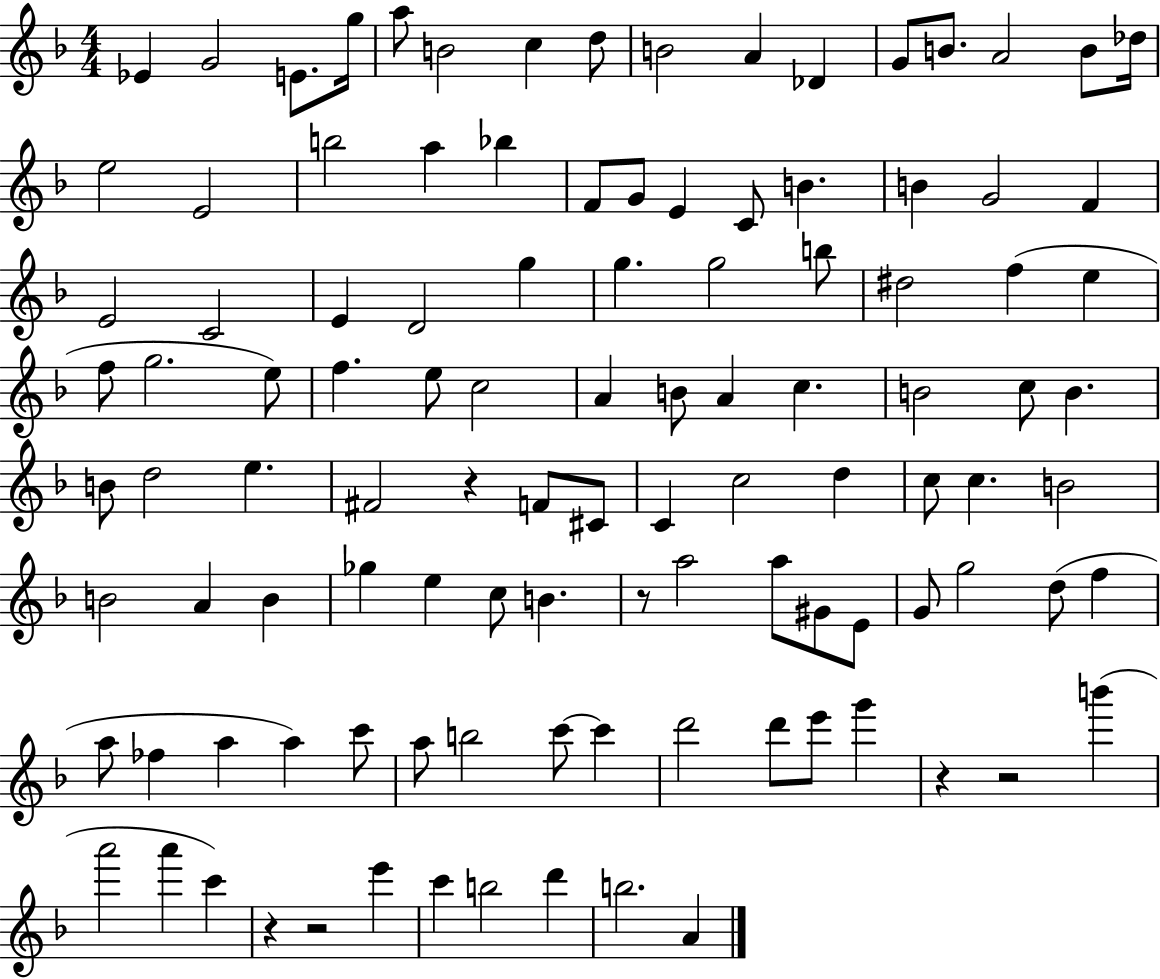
X:1
T:
M:4/4
L:1/8
K:F
_E2 G4 =E3/2 g/2 | a =B4 c2 d | =B4 A2 _D2 | G =B3/2 A4 =B _d/2 |
e4 E4 | =b4 a2 _b2 | F G E2 C =B3 | =B2 G4 F2 |
E4 C4 | E2 D4 g2 | g3 g4 =b | ^d4 (f2 e2 |
f g6 e) | f3 e c4 | A2 =B A2 c3 | =B4 c =B3 |
=B d4 e3 | ^F4 z2 =F ^C | C2 c4 d2 | c c3 =B4 |
=B4 A2 =B2 | _g2 e2 c =B3 | z a4 a ^G E | G g4 (d f2 |
a _f2 a2 a2) c' | a =b4 c'- c'2 | d'4 d' e' g'2 | z2 z4 (=b'2 |
a'4 a'2 c'2) | z2 z4 e'2 | c'2 =b4 d'2 | =b6 A2 |]